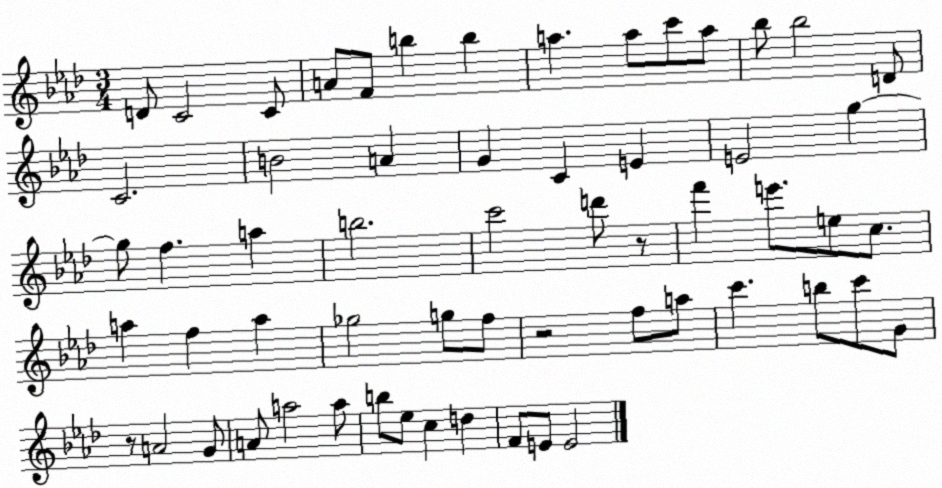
X:1
T:
M:3/4
L:1/8
K:Ab
=D C4 C | =A F =b2 =b2 | =a3 =a c' =a | b b4 =D |
C6 | =B4 =A2 | G2 C2 =E2 | =E4 g2- |
g f3 =a2 | =b6 | c'4 =d' z | f'2 =e'3/2 =e c3/2 |
=a2 f2 =a2 | _g4 =g f | z4 f =a | c'3 =b c' G |
z =A4 G | =A =a4 =a | =b e c2 =d2 | F =E =E4 |]